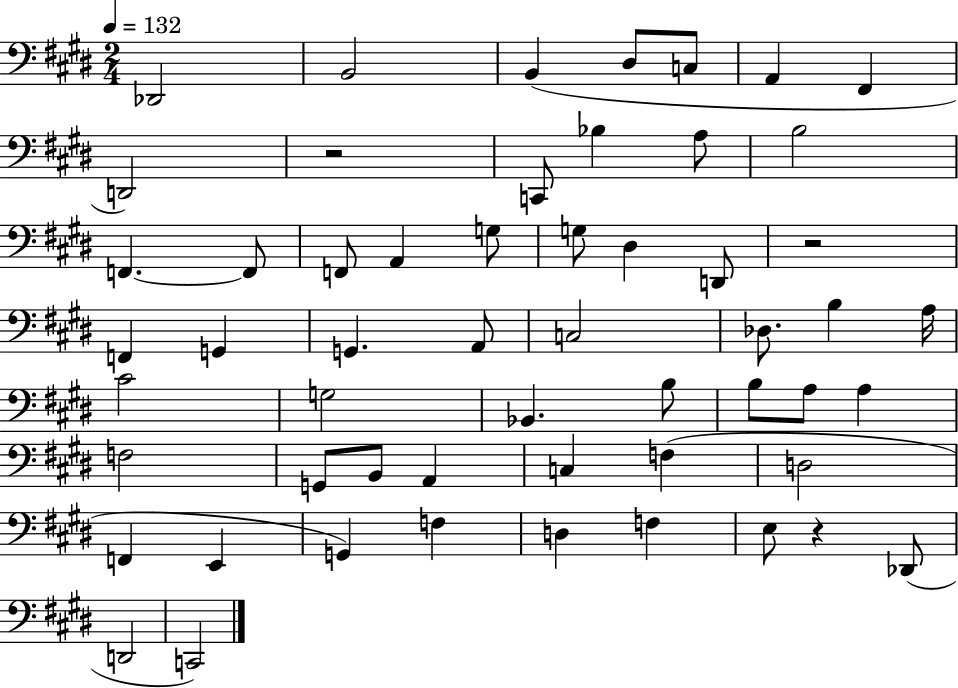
Db2/h B2/h B2/q D#3/e C3/e A2/q F#2/q D2/h R/h C2/e Bb3/q A3/e B3/h F2/q. F2/e F2/e A2/q G3/e G3/e D#3/q D2/e R/h F2/q G2/q G2/q. A2/e C3/h Db3/e. B3/q A3/s C#4/h G3/h Bb2/q. B3/e B3/e A3/e A3/q F3/h G2/e B2/e A2/q C3/q F3/q D3/h F2/q E2/q G2/q F3/q D3/q F3/q E3/e R/q Db2/e D2/h C2/h